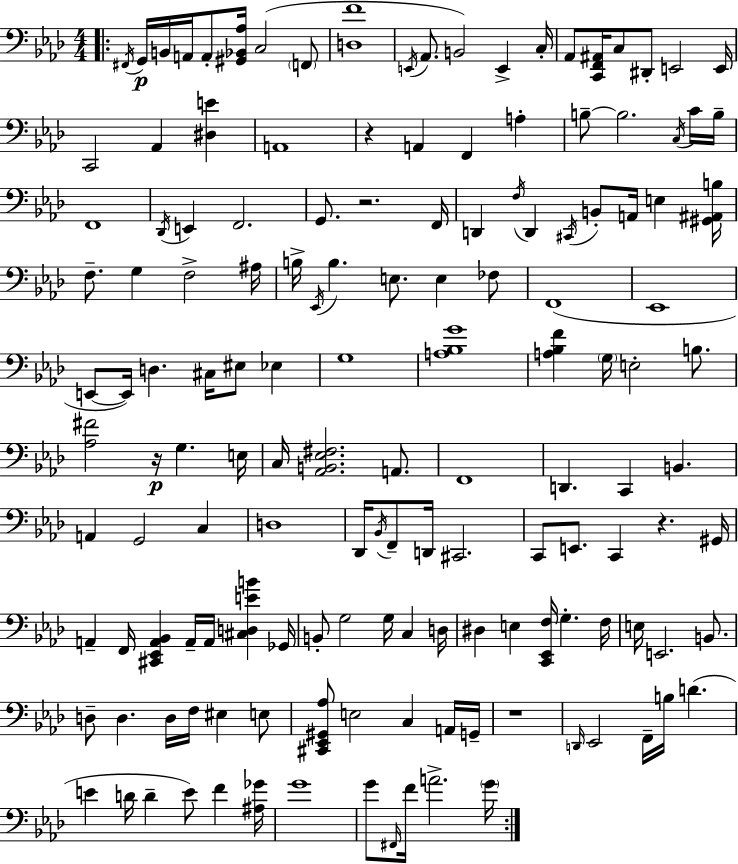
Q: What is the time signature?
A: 4/4